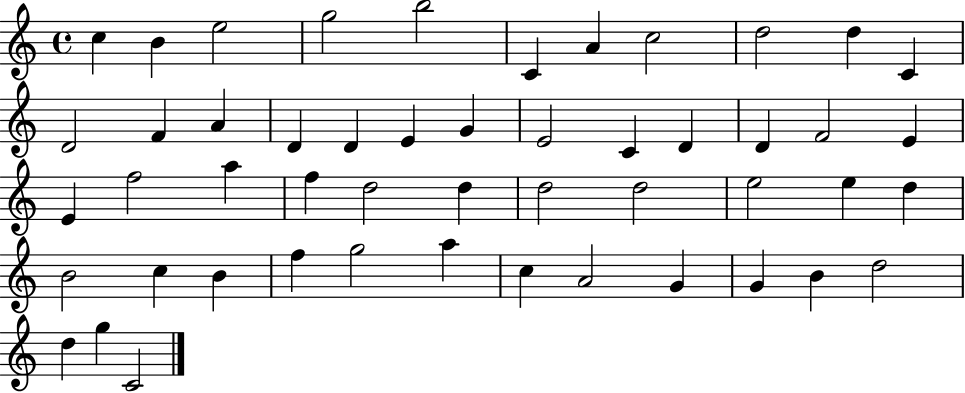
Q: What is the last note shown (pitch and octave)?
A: C4